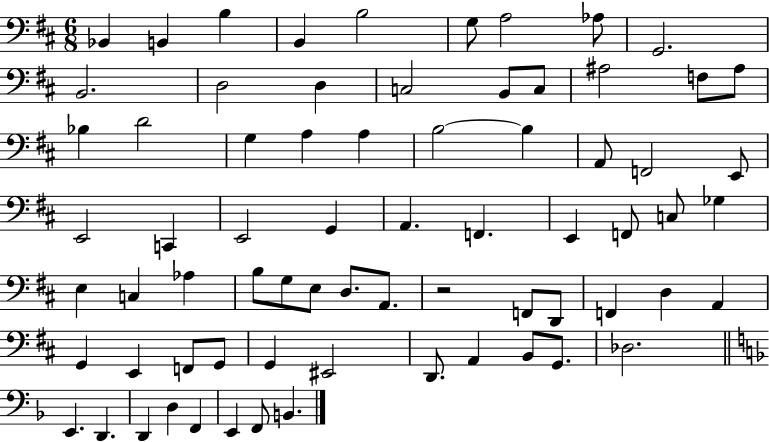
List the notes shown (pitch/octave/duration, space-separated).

Bb2/q B2/q B3/q B2/q B3/h G3/e A3/h Ab3/e G2/h. B2/h. D3/h D3/q C3/h B2/e C3/e A#3/h F3/e A#3/e Bb3/q D4/h G3/q A3/q A3/q B3/h B3/q A2/e F2/h E2/e E2/h C2/q E2/h G2/q A2/q. F2/q. E2/q F2/e C3/e Gb3/q E3/q C3/q Ab3/q B3/e G3/e E3/e D3/e. A2/e. R/h F2/e D2/e F2/q D3/q A2/q G2/q E2/q F2/e G2/e G2/q E#2/h D2/e. A2/q B2/e G2/e. Db3/h. E2/q. D2/q. D2/q D3/q F2/q E2/q F2/e B2/q.